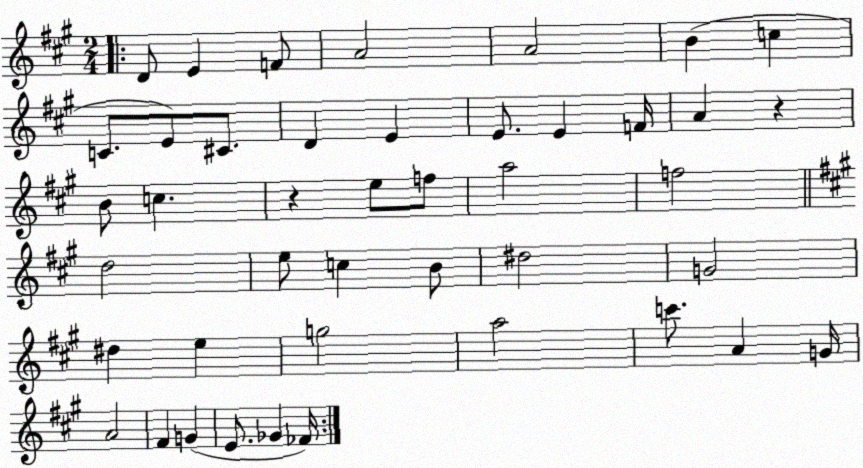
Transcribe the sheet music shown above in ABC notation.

X:1
T:
M:2/4
L:1/8
K:A
|: D E2 =F | A4 | A4 | (B2 =c2 |
=C3/2 E) ^C3/2 | D2 E2 | E3/2 E2 =F/2 | A2 z2 |
B =c3 | z2 e =f | a4 | =f4 ||
K:A
d4 | e =c2 B | ^d4 | =G4 |
^d2 e2 | =g4 | a4 | =c'3/2 A2 =G/2 |
A4 | F2 (=G2 | E3/2 _G2 _F/2) :|